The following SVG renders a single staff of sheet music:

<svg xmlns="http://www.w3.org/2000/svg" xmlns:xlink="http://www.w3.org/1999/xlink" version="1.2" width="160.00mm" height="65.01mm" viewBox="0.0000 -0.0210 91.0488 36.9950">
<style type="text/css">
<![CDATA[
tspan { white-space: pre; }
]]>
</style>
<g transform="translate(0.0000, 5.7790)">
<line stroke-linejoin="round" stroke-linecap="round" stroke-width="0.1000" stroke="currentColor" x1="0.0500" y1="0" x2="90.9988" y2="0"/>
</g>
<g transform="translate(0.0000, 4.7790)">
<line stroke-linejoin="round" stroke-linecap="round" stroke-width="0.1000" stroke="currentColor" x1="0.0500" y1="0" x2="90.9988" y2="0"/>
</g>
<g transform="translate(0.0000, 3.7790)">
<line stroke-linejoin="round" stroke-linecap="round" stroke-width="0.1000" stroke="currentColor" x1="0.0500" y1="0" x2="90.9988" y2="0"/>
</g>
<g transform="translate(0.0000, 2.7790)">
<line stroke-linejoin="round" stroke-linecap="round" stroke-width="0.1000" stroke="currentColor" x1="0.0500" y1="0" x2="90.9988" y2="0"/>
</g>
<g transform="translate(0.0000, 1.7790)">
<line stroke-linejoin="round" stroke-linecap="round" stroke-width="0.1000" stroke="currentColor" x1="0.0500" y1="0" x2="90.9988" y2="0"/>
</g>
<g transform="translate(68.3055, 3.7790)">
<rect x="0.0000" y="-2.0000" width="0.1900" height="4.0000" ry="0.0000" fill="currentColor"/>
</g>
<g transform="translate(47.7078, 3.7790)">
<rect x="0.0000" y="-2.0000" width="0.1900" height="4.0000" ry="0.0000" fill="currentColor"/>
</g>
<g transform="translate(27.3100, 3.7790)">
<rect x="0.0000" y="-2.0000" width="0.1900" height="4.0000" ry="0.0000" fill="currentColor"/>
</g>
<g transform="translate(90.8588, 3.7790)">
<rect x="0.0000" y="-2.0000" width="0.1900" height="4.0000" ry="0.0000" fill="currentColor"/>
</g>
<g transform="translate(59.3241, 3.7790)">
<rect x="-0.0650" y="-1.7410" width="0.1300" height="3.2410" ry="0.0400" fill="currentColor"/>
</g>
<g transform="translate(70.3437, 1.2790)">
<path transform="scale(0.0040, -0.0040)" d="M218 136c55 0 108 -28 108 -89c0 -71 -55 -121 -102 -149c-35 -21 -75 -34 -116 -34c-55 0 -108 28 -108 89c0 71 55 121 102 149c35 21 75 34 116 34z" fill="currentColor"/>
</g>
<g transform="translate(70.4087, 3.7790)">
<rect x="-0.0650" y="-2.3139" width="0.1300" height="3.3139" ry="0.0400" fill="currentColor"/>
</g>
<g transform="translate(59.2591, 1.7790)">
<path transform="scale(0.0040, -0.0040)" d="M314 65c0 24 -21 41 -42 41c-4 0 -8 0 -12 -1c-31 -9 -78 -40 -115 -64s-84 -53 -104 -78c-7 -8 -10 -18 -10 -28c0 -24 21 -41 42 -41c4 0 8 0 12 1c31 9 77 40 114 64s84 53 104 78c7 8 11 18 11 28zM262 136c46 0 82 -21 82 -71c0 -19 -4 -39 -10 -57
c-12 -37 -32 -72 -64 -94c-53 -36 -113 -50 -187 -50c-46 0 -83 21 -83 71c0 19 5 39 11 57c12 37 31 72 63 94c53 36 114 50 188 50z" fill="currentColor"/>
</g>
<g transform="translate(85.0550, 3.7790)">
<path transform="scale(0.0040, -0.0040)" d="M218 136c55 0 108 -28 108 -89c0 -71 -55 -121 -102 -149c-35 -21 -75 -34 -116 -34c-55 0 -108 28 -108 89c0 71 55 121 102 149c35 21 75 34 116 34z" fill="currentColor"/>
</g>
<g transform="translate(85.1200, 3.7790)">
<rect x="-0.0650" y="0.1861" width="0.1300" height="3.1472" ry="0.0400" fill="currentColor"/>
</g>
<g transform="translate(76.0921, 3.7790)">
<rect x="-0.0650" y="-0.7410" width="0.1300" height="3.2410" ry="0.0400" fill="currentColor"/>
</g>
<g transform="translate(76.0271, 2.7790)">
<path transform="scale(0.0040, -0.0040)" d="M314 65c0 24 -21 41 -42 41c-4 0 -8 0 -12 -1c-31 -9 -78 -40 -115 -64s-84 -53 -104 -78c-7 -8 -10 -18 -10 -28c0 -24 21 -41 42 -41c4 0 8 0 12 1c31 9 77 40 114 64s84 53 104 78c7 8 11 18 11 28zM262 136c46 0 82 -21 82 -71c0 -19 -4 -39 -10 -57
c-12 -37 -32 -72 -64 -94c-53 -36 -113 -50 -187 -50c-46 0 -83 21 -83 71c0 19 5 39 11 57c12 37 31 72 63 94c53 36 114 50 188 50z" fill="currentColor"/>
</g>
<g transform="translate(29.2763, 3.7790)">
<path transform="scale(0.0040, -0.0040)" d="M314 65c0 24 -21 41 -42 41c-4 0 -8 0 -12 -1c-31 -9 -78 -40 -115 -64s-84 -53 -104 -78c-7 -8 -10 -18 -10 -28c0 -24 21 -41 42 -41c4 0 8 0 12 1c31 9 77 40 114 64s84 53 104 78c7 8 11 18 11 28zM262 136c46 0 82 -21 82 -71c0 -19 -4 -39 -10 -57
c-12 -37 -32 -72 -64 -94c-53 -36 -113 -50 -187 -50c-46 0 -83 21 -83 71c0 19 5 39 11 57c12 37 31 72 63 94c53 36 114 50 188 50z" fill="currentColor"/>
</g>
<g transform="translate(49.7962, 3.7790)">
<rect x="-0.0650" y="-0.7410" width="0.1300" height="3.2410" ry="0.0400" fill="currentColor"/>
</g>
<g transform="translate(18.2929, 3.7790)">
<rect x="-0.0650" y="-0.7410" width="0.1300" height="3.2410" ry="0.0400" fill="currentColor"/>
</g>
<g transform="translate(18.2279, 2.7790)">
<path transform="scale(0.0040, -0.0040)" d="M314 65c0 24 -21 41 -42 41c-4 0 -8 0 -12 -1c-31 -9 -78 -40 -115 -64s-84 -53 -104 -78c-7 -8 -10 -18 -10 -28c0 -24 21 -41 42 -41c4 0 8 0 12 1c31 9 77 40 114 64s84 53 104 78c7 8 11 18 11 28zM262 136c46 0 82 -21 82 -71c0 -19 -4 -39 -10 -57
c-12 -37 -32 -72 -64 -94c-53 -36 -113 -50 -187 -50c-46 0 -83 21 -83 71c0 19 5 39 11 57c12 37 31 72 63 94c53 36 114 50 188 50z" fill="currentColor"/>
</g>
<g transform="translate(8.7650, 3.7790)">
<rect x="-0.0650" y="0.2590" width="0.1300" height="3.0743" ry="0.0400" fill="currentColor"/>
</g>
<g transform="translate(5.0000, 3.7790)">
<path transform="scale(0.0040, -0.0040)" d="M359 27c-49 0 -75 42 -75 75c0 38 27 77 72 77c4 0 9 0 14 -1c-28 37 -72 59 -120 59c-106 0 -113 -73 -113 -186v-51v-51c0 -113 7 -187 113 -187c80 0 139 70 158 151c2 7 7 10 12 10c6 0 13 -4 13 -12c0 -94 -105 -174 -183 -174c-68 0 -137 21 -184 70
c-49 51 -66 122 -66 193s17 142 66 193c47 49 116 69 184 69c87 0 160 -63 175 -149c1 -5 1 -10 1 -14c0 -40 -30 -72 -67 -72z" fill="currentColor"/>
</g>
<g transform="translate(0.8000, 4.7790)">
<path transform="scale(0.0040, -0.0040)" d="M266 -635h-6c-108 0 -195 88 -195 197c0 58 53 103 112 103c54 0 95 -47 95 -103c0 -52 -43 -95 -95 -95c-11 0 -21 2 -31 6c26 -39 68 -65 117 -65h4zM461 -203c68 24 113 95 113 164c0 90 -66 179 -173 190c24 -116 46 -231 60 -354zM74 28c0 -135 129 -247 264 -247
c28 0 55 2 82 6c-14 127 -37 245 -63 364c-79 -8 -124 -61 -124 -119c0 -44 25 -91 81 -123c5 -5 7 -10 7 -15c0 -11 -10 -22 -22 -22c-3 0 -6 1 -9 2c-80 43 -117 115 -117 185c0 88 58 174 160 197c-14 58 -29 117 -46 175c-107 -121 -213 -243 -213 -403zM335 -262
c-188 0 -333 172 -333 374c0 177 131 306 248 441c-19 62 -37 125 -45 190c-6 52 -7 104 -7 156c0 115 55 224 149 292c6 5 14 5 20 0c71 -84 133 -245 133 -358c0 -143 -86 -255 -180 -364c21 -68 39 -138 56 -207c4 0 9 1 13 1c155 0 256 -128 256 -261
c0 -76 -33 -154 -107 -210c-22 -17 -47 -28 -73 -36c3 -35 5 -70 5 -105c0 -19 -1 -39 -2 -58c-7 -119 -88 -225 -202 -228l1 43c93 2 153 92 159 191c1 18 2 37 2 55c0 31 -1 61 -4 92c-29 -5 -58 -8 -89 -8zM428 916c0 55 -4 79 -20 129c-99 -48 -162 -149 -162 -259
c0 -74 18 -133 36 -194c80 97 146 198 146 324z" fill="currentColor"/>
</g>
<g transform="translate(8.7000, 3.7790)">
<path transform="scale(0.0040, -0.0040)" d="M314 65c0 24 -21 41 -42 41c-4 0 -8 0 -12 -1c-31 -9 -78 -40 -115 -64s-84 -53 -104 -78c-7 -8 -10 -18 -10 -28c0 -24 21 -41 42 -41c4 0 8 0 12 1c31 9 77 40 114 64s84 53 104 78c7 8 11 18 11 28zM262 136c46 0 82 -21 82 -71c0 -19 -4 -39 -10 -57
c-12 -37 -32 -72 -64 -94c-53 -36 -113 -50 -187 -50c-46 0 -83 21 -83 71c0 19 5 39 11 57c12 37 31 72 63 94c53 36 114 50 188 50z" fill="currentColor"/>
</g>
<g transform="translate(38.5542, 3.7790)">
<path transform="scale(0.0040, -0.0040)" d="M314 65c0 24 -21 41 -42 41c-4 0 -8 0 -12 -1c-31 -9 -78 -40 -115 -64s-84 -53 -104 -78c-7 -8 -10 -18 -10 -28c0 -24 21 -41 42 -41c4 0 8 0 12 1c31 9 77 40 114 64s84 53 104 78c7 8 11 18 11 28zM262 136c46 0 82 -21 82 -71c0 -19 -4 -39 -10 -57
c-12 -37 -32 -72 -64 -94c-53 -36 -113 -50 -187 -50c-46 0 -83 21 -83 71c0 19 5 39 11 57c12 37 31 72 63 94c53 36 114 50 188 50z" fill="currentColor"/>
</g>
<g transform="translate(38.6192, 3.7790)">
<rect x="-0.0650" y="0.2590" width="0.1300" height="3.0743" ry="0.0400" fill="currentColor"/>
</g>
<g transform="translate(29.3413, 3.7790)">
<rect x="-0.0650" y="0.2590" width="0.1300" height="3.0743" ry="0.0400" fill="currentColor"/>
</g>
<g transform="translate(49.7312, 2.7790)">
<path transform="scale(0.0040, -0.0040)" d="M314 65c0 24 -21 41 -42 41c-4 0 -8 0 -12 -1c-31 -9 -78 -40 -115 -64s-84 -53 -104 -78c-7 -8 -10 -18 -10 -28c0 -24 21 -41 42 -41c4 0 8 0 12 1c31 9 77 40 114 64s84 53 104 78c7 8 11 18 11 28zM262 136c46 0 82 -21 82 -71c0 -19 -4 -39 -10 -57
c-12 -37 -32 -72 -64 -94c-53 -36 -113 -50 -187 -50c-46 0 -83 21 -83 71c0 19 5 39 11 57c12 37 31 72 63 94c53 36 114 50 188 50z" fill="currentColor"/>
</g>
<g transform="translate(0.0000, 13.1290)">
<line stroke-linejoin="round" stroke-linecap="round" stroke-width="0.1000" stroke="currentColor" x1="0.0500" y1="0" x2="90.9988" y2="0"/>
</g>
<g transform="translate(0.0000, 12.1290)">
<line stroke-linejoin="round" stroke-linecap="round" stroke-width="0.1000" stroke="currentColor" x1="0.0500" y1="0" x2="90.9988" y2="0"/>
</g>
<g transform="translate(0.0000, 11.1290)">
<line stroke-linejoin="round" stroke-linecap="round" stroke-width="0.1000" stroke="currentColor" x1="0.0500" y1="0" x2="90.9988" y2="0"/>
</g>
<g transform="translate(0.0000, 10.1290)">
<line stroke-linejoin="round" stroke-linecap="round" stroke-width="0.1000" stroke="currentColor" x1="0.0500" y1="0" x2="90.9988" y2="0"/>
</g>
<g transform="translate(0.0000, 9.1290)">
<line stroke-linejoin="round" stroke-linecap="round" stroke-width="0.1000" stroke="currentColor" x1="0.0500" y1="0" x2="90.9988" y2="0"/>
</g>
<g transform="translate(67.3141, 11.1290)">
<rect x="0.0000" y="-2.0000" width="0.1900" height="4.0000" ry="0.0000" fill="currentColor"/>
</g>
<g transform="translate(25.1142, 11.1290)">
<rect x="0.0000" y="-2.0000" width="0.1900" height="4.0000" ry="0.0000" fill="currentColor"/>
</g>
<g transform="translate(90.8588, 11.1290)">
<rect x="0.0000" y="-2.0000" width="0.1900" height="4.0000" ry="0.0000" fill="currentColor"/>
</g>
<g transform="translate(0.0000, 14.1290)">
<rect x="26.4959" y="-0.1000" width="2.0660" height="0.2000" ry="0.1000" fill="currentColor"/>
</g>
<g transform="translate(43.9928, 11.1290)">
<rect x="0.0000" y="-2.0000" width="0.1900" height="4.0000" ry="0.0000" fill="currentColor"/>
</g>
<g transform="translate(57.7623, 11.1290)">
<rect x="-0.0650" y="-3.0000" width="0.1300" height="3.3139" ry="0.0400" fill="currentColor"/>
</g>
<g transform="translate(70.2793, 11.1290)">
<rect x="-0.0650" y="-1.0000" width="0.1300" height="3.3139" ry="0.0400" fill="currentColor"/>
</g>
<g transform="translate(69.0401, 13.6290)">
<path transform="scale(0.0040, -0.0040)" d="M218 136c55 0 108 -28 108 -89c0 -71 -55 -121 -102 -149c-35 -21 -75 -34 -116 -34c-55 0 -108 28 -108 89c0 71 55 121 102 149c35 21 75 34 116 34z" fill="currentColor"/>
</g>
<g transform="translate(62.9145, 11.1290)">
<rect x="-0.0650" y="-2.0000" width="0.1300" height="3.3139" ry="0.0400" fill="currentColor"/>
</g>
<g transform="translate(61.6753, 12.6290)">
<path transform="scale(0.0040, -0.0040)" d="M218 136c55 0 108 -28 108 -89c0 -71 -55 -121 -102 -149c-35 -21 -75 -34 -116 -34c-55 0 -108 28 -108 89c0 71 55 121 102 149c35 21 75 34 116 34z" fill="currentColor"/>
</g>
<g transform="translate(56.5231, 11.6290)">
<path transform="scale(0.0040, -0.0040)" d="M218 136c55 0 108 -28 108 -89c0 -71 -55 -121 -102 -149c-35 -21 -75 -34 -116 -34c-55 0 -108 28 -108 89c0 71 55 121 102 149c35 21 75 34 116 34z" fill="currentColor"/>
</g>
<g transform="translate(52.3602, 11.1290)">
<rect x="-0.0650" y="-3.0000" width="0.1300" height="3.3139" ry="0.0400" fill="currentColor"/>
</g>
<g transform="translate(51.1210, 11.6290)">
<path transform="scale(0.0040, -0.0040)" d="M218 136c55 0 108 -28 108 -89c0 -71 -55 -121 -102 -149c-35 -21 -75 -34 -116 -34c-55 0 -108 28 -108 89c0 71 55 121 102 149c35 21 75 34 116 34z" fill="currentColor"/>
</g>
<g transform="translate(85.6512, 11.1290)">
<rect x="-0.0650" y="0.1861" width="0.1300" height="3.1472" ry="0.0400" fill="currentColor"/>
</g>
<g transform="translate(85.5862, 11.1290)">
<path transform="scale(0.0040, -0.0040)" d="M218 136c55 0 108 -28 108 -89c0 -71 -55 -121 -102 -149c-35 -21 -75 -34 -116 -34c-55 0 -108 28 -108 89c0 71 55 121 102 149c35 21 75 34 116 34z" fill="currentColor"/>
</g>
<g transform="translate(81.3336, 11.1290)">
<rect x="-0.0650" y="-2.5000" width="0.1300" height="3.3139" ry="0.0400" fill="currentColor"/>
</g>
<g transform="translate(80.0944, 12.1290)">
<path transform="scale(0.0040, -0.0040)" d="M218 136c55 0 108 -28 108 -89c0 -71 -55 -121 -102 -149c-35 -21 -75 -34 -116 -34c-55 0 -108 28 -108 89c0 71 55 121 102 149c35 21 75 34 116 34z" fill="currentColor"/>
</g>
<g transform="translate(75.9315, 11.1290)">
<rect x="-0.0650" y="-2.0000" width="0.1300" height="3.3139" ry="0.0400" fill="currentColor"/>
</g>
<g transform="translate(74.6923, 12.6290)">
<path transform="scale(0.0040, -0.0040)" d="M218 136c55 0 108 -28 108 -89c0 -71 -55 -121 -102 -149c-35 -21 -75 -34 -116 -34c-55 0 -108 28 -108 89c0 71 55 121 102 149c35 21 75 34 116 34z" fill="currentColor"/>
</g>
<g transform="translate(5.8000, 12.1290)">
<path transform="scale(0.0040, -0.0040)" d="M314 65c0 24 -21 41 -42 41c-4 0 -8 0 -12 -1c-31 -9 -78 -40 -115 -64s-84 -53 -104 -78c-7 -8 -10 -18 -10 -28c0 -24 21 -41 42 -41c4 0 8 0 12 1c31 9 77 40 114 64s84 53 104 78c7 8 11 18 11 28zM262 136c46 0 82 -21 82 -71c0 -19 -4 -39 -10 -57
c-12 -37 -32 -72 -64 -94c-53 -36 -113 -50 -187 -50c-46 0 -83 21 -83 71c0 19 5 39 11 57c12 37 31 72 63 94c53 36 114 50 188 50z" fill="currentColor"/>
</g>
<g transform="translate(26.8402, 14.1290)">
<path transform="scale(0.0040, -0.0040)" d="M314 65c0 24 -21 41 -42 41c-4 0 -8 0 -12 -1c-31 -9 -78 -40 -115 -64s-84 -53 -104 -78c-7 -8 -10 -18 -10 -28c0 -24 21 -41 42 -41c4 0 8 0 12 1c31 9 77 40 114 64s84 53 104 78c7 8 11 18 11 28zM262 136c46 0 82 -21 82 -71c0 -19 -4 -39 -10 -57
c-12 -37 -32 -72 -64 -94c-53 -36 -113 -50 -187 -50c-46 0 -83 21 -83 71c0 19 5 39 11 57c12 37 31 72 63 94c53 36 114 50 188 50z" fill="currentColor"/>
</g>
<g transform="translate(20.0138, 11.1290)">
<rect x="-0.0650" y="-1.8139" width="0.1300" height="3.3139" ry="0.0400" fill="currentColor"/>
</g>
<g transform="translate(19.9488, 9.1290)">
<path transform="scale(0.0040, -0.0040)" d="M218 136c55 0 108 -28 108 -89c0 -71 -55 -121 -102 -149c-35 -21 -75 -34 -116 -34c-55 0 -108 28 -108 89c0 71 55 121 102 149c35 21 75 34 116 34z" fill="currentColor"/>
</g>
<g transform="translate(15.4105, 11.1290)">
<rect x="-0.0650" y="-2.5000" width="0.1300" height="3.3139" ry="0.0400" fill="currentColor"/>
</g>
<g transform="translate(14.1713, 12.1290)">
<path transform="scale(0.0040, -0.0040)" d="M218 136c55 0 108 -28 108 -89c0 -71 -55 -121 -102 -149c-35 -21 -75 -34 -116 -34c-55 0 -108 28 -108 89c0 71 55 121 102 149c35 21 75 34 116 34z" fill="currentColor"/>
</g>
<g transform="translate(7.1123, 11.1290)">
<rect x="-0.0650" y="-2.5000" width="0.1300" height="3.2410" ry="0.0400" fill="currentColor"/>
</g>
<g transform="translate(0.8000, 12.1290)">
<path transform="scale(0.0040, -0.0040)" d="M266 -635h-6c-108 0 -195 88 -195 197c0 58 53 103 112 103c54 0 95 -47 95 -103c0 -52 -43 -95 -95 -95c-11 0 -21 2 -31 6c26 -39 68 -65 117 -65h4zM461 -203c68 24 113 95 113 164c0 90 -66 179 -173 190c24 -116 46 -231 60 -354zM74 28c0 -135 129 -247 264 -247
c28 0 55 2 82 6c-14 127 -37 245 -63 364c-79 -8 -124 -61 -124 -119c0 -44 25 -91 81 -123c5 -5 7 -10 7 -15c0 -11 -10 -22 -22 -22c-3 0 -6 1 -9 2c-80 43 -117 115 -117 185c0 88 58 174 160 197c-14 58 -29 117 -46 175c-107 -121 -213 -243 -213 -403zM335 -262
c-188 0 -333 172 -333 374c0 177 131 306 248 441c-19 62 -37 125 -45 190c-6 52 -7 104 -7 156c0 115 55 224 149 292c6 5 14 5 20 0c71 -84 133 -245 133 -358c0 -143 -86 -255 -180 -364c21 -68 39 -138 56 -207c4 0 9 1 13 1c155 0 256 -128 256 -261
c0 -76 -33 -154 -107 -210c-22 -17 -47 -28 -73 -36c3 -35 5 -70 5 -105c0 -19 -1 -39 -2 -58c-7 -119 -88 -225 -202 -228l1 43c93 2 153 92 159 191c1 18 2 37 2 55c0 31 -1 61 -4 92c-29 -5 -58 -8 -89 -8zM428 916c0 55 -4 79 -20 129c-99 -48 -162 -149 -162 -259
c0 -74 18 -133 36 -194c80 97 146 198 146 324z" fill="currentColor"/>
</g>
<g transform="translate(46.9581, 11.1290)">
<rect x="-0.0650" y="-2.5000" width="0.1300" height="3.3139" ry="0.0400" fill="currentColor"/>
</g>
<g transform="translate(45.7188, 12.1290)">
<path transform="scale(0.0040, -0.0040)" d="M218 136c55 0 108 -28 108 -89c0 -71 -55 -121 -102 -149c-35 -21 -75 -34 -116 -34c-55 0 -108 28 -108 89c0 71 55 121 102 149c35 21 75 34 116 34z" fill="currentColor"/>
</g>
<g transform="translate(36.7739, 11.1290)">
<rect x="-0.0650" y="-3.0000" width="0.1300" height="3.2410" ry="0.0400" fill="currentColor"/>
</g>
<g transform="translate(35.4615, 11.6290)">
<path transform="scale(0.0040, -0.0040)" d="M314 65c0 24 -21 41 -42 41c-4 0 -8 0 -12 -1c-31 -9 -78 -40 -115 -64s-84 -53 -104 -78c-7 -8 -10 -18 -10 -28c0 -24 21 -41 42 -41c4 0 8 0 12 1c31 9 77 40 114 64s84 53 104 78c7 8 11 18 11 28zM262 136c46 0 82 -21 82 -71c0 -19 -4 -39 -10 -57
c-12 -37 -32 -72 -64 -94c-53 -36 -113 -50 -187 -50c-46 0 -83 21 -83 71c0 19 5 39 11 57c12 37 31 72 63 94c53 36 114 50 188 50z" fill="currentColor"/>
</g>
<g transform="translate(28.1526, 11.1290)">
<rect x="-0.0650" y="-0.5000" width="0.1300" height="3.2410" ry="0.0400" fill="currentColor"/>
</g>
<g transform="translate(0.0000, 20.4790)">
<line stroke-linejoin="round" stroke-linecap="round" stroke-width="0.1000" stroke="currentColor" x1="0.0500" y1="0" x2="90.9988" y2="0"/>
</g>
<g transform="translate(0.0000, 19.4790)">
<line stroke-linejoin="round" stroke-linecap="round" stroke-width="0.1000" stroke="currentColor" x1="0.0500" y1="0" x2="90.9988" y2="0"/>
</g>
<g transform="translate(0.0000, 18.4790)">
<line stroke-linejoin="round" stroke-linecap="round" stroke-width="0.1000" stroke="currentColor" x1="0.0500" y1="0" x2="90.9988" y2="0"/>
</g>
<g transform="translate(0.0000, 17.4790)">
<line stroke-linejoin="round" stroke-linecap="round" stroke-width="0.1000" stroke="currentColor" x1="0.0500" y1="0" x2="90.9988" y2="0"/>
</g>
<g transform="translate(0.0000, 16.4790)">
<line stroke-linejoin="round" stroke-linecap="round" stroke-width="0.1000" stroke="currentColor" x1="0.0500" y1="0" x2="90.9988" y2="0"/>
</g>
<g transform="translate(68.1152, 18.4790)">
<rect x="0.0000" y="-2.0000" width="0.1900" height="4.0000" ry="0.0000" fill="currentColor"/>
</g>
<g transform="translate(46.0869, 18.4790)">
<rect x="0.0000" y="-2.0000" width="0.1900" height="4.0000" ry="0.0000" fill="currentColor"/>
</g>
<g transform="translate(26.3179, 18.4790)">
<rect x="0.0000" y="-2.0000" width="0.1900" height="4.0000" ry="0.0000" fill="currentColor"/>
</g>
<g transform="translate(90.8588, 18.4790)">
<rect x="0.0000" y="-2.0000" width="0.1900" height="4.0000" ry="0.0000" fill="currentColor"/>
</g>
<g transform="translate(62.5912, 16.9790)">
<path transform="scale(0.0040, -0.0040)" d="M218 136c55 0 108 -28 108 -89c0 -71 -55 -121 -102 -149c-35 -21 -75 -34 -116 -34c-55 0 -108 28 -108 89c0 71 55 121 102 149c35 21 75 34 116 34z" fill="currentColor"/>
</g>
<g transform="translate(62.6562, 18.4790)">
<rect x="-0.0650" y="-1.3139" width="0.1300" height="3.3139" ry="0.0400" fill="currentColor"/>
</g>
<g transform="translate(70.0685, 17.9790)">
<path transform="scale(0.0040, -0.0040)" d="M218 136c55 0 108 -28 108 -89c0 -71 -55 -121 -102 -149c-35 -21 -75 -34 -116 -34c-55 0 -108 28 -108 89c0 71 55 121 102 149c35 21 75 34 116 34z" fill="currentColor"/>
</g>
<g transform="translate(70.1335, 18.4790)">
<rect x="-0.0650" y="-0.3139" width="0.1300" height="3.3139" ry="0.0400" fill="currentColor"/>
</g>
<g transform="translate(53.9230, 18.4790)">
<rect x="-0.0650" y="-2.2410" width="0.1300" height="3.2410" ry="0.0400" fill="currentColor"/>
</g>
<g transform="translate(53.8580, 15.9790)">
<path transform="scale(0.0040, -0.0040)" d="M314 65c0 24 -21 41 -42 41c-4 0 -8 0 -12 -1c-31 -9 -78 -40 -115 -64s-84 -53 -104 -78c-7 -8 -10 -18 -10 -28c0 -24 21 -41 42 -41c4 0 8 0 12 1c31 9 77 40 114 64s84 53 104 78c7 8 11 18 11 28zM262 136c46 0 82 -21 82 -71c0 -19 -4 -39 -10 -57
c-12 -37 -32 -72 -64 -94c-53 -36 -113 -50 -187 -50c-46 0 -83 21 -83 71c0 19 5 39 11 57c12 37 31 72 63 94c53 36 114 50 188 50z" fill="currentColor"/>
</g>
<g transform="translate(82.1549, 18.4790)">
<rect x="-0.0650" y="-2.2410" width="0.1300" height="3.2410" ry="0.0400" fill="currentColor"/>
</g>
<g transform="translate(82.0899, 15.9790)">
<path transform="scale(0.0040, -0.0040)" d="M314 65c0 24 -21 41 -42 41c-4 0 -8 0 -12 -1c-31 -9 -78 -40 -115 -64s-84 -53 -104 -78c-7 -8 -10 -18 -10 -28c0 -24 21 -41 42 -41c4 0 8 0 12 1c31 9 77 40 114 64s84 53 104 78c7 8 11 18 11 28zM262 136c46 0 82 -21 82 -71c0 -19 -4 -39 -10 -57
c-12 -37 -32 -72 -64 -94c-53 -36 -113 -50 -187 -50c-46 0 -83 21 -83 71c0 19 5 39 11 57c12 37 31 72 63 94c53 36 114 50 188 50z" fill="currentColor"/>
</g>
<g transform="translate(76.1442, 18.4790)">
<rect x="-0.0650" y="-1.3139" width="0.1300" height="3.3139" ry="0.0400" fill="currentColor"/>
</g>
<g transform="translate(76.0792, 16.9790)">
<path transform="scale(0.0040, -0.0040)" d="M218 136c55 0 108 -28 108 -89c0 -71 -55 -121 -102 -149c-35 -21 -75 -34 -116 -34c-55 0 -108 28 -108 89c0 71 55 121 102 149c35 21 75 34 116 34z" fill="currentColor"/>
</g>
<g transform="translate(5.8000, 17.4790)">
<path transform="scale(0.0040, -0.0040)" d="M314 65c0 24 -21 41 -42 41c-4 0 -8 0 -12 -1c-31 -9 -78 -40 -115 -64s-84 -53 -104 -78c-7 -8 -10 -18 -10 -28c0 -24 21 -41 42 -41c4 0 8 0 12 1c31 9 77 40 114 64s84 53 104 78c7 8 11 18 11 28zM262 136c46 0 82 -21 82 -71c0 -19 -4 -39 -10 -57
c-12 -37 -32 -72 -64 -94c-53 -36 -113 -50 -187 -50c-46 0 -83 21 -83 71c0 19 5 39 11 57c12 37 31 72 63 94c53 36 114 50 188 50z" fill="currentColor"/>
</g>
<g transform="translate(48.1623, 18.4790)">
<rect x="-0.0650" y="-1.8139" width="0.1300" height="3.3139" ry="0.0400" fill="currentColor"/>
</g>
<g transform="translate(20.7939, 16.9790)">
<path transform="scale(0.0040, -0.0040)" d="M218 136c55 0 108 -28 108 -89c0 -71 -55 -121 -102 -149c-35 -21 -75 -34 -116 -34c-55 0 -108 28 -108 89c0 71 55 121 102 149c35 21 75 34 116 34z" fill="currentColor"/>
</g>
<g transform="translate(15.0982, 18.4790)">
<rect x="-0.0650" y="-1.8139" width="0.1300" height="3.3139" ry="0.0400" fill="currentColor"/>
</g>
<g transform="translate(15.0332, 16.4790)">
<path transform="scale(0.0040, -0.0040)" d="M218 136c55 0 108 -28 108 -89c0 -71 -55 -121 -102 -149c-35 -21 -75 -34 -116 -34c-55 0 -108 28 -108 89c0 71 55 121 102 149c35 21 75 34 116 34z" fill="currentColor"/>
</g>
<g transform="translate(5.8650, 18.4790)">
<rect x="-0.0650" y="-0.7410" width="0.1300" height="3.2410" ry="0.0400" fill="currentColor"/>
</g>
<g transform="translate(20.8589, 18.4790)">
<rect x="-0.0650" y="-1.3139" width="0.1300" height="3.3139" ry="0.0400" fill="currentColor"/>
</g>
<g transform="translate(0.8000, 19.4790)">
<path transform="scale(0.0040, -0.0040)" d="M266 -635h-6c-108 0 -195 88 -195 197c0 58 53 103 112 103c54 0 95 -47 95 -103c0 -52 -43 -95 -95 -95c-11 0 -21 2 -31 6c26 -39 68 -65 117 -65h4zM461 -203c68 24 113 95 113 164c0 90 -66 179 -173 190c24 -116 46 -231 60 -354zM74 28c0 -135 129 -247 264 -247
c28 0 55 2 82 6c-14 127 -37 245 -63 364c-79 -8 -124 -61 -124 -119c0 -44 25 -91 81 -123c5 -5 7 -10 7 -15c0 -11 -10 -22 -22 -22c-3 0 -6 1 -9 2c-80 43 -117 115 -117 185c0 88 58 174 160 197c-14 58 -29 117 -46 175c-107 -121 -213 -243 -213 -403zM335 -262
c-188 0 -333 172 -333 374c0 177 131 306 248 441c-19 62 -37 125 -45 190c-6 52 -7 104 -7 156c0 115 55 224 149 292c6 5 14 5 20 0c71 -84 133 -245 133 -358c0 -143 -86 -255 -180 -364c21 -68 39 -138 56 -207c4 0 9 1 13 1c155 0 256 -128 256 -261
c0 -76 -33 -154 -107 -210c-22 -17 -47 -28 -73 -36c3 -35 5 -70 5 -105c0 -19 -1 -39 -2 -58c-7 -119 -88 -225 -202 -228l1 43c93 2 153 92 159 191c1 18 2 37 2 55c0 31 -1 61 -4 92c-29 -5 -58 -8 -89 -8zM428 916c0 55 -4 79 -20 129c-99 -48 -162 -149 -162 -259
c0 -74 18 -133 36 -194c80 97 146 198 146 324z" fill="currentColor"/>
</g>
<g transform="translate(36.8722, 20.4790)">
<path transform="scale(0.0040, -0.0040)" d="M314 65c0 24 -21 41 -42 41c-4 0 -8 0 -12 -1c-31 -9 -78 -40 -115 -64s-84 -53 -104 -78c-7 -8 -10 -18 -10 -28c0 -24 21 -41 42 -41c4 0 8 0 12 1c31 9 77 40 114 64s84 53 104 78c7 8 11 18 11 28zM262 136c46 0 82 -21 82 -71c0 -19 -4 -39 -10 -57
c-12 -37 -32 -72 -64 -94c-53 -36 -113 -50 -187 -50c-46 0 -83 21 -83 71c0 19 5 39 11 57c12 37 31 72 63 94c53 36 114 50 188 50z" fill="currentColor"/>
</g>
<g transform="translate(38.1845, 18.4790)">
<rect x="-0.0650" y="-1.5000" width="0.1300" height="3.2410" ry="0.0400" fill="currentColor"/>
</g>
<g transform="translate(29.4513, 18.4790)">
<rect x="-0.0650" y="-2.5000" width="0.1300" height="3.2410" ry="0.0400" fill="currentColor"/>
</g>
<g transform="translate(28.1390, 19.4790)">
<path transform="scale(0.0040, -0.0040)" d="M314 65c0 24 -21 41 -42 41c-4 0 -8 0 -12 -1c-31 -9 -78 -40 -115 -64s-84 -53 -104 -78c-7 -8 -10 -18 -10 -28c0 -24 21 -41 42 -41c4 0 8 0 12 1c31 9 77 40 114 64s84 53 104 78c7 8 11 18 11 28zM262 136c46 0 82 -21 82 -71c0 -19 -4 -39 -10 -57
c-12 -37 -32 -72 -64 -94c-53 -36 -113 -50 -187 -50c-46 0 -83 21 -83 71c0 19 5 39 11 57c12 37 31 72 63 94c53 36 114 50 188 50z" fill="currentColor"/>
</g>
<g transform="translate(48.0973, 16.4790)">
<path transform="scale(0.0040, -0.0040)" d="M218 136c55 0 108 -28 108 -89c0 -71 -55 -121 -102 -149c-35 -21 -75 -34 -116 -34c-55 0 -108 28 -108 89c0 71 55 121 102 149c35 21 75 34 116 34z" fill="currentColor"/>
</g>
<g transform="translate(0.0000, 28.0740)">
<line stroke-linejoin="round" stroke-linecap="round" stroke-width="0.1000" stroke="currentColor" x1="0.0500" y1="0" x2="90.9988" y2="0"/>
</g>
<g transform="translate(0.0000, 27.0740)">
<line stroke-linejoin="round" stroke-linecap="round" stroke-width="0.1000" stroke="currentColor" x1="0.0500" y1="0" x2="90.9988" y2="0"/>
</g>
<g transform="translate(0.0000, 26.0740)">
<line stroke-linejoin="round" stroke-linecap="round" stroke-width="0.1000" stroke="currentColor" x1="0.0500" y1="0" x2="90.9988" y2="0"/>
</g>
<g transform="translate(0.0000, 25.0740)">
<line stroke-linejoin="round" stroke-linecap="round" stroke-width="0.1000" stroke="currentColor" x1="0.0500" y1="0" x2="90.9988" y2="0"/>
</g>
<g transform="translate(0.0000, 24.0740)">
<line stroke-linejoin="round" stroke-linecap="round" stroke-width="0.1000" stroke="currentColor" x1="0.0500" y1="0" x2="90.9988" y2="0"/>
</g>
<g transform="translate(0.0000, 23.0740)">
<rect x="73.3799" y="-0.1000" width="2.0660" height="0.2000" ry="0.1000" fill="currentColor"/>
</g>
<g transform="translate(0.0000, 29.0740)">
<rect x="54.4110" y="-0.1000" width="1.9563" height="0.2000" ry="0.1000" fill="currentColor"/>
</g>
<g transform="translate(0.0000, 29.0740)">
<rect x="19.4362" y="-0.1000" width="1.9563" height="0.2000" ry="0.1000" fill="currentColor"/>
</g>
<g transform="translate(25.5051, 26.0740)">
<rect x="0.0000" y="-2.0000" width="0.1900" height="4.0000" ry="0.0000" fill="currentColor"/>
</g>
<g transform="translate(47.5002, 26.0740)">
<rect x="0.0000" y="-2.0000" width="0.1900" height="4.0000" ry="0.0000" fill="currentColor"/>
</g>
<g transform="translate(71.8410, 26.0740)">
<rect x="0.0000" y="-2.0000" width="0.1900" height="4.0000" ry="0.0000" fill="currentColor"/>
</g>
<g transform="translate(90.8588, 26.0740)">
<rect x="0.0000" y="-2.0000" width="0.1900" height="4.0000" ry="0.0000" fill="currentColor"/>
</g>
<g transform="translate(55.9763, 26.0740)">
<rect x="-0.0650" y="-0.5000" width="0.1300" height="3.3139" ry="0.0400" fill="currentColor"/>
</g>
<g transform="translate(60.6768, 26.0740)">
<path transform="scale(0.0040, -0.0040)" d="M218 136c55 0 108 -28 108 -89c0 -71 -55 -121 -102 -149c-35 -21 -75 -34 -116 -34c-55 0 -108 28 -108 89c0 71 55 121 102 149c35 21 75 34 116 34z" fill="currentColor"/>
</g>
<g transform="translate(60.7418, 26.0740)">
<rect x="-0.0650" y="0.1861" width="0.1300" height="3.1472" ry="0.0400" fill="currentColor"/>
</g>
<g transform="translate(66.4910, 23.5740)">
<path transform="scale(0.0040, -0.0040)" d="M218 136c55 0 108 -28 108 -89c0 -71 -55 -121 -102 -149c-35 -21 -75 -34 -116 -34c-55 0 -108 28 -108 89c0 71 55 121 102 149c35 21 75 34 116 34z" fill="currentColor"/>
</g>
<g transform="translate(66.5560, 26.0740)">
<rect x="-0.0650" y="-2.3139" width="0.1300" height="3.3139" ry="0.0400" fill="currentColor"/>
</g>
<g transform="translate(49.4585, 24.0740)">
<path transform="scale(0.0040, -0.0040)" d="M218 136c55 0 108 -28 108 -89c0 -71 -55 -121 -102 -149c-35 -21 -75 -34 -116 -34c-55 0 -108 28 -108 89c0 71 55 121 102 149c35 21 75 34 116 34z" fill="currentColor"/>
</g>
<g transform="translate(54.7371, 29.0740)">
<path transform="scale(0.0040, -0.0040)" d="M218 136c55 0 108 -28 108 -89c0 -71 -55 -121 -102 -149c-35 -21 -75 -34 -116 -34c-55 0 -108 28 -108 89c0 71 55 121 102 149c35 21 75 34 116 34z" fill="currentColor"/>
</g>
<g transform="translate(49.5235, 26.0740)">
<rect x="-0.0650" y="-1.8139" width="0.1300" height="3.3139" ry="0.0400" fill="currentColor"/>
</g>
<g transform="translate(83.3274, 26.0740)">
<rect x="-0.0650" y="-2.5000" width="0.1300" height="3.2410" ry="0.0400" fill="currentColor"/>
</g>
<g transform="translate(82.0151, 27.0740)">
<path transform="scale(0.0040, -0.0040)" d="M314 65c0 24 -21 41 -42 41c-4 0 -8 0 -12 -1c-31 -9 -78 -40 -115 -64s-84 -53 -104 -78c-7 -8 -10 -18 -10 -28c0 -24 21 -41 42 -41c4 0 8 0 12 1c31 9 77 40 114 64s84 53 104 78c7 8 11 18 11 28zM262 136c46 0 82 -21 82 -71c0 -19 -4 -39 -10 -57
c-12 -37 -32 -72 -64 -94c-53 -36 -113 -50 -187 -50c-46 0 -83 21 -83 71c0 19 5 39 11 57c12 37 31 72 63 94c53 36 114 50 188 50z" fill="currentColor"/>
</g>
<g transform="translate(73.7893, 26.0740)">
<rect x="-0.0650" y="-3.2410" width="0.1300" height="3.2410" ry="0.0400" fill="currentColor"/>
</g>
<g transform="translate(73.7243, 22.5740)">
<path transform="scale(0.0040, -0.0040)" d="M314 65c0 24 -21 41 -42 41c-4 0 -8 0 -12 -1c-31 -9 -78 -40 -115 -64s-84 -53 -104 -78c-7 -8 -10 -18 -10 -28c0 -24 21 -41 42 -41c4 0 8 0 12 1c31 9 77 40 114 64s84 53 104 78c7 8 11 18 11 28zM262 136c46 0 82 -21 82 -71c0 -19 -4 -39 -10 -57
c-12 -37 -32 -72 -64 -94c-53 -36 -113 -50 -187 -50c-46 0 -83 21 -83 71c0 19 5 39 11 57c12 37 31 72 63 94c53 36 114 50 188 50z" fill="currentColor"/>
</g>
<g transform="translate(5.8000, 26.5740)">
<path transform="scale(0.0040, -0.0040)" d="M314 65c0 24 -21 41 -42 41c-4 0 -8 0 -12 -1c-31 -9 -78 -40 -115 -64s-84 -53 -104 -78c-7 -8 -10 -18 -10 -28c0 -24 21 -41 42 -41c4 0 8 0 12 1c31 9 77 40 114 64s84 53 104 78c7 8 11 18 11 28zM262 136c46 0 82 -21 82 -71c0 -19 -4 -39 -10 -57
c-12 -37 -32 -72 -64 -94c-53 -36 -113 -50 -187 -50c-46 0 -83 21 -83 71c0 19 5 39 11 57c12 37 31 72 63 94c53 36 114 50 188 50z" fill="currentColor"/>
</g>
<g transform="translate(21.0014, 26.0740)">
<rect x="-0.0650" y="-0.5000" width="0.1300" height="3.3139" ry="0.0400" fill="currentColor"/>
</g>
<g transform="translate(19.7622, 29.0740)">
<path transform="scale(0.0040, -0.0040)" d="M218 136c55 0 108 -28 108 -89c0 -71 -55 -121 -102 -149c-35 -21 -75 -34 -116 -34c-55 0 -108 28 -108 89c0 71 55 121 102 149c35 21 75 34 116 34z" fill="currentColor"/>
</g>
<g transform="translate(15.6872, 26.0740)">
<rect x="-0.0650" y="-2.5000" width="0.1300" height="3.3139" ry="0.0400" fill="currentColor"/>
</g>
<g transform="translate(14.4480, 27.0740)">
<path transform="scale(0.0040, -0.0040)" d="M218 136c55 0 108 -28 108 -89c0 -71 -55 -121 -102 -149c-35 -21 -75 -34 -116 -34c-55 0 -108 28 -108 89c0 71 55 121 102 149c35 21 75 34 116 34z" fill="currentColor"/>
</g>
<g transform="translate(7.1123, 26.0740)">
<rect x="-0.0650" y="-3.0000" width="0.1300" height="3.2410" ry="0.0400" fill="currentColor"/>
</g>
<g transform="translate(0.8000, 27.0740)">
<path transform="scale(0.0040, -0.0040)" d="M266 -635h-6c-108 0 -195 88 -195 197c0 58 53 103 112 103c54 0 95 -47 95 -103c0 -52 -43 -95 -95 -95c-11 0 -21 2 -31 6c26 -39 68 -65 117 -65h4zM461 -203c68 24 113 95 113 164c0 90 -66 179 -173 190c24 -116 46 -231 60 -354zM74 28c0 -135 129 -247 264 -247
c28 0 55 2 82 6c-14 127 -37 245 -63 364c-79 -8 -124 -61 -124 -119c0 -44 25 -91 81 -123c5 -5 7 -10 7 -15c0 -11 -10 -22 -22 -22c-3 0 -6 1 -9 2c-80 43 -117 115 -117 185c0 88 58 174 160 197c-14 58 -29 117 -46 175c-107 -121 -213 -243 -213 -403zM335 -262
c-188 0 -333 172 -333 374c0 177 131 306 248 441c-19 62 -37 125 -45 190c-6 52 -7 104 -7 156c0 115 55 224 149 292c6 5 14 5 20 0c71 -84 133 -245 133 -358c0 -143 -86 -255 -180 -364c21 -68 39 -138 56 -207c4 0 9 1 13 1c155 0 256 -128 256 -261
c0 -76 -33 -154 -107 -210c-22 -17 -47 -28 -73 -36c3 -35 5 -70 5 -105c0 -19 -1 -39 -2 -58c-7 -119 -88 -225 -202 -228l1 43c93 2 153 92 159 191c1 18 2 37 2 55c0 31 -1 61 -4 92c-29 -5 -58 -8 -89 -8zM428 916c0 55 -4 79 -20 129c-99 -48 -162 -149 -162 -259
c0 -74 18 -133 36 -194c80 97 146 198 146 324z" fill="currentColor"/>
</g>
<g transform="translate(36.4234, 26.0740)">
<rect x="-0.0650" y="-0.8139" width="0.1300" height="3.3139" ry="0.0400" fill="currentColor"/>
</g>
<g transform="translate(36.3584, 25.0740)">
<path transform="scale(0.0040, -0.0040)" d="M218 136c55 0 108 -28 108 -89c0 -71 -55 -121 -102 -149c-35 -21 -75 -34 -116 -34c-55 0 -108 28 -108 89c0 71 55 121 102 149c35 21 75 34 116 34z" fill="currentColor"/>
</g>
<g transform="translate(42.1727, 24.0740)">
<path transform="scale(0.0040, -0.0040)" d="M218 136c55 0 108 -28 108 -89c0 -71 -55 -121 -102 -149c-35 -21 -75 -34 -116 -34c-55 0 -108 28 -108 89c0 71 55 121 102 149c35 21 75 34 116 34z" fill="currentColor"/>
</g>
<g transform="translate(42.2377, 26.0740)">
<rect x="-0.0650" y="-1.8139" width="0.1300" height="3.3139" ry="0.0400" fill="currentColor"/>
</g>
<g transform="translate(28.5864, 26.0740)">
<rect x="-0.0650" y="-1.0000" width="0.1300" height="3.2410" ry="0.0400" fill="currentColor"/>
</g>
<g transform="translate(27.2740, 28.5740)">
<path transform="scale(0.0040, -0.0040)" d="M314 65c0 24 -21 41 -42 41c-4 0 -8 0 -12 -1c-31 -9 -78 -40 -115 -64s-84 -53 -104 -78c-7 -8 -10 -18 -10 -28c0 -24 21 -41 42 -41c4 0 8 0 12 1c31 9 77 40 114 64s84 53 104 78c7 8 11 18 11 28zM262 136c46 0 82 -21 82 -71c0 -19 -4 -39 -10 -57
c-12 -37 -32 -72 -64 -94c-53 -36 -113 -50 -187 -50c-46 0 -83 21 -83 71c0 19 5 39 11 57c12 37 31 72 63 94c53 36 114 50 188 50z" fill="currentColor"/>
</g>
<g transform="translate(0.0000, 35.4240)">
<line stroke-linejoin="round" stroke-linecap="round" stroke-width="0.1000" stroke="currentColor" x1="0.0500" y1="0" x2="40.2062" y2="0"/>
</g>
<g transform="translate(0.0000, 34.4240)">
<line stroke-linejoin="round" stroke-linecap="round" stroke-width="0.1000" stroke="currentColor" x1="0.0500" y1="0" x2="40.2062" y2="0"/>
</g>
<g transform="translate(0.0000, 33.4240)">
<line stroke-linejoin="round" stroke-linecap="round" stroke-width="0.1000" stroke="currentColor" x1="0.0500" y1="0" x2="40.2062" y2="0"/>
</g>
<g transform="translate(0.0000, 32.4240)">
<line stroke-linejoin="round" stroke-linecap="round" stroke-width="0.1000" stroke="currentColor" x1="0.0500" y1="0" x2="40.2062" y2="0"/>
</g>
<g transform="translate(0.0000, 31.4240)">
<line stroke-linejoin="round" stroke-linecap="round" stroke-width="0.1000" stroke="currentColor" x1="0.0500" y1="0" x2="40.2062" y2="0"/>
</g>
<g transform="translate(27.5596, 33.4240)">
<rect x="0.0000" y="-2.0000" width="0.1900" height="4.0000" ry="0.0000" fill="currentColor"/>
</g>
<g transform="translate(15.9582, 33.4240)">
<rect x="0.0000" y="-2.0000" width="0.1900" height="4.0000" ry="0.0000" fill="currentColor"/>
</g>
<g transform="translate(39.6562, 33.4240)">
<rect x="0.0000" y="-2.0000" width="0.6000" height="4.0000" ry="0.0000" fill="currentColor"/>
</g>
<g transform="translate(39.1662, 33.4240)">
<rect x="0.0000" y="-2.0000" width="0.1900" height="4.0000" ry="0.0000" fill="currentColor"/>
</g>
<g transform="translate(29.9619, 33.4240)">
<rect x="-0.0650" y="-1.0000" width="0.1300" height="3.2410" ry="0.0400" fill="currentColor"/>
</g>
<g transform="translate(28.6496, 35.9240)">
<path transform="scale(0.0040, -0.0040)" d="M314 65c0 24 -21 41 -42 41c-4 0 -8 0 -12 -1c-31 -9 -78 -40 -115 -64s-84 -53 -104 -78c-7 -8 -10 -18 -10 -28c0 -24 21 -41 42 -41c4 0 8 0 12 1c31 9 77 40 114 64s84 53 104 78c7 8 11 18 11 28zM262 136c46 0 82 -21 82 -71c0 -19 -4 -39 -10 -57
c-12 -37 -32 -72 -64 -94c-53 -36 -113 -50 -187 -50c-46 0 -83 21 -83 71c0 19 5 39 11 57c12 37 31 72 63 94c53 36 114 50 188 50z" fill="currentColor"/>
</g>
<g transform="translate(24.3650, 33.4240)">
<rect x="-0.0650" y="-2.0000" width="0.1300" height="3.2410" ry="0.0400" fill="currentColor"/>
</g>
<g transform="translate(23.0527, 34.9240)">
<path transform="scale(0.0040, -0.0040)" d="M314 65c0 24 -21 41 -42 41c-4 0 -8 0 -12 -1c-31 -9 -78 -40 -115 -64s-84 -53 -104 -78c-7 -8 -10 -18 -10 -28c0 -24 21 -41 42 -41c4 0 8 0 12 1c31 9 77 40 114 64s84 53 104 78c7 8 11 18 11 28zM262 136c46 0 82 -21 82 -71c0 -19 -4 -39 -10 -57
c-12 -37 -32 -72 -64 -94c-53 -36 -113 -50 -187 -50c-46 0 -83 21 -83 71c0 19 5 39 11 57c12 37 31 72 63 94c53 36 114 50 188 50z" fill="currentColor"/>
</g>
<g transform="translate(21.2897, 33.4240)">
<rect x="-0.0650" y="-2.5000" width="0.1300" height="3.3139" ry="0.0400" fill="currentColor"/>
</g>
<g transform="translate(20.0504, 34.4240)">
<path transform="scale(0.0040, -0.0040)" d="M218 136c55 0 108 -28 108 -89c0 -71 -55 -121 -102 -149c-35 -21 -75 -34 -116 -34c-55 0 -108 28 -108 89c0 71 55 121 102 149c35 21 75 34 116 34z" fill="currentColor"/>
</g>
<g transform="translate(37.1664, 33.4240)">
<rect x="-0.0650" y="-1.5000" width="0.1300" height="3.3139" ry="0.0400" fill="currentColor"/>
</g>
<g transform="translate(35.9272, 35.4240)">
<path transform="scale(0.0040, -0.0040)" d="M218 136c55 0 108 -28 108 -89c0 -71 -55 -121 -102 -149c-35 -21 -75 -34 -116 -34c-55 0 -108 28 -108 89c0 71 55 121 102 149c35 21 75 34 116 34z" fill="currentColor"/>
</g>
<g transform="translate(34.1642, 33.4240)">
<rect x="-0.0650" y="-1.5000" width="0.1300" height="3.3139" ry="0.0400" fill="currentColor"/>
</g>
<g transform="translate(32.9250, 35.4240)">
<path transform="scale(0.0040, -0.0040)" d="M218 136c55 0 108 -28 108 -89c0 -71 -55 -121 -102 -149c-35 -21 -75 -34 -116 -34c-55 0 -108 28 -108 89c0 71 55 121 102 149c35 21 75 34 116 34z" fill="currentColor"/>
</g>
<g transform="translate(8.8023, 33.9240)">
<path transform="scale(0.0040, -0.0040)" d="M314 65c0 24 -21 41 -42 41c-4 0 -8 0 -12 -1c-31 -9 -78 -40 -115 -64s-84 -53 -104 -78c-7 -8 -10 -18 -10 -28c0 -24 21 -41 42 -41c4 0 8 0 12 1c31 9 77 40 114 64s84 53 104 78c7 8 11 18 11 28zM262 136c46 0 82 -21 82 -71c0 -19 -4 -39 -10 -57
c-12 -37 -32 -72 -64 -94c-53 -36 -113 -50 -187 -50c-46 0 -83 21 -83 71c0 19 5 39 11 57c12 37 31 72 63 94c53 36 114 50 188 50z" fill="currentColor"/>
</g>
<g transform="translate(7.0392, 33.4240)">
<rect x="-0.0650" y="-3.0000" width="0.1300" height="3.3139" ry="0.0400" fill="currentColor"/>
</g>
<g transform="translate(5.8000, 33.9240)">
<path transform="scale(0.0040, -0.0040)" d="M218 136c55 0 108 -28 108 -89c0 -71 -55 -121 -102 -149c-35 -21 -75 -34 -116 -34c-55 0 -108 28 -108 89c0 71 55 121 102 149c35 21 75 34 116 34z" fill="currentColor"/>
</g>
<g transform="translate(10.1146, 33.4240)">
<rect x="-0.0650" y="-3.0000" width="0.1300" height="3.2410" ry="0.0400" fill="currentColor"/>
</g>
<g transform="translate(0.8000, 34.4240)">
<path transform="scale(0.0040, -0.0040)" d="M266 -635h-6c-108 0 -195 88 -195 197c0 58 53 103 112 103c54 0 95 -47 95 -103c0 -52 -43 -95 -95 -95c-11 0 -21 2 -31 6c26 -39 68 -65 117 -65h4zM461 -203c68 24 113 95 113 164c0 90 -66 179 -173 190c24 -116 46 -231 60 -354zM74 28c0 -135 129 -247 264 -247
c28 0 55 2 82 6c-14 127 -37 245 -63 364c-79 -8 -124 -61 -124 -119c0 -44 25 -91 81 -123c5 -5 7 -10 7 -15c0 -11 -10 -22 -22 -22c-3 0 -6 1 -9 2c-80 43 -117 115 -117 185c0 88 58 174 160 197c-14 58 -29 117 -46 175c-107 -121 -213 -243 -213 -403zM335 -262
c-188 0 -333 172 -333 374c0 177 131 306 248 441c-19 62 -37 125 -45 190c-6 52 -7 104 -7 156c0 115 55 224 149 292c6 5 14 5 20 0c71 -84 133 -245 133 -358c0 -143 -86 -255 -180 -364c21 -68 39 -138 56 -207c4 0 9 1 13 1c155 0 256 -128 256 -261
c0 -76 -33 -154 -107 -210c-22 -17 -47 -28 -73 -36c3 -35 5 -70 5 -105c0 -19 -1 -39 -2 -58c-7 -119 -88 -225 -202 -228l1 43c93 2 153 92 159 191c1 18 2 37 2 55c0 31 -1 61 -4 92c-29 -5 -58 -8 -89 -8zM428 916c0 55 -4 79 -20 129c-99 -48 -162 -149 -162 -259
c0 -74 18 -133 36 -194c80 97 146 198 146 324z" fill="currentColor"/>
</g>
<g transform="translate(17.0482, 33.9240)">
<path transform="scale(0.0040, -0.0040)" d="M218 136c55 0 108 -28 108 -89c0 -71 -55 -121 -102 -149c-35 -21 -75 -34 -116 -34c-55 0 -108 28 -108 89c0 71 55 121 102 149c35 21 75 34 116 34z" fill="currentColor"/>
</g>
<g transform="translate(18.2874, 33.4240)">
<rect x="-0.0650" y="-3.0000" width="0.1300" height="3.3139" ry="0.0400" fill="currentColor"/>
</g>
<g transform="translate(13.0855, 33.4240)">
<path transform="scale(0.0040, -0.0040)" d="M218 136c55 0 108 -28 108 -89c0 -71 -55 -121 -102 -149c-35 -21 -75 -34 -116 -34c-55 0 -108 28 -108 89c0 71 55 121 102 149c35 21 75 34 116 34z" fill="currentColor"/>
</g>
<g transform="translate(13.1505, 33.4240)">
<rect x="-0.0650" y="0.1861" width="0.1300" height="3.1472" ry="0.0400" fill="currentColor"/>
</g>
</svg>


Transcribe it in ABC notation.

X:1
T:
M:C
L:1/8
K:C
B4 d4 | B4 B4 | d4 f4 | g2 d4 B2 |
G4 G2 f2 | C4 A4 | G2 A2 A2 F2 | D2 F2 G2 B2 |
d4 f2 e2 | G4 E4 | f2 g4 e2 | c2 e2 g4 |
A4 G2 C2 | D4 d2 f2 | f2 C2 B2 g2 | b4 G4 |
A2 A4 B2 | A2 G2 F4 | D4 E2 E2 |]